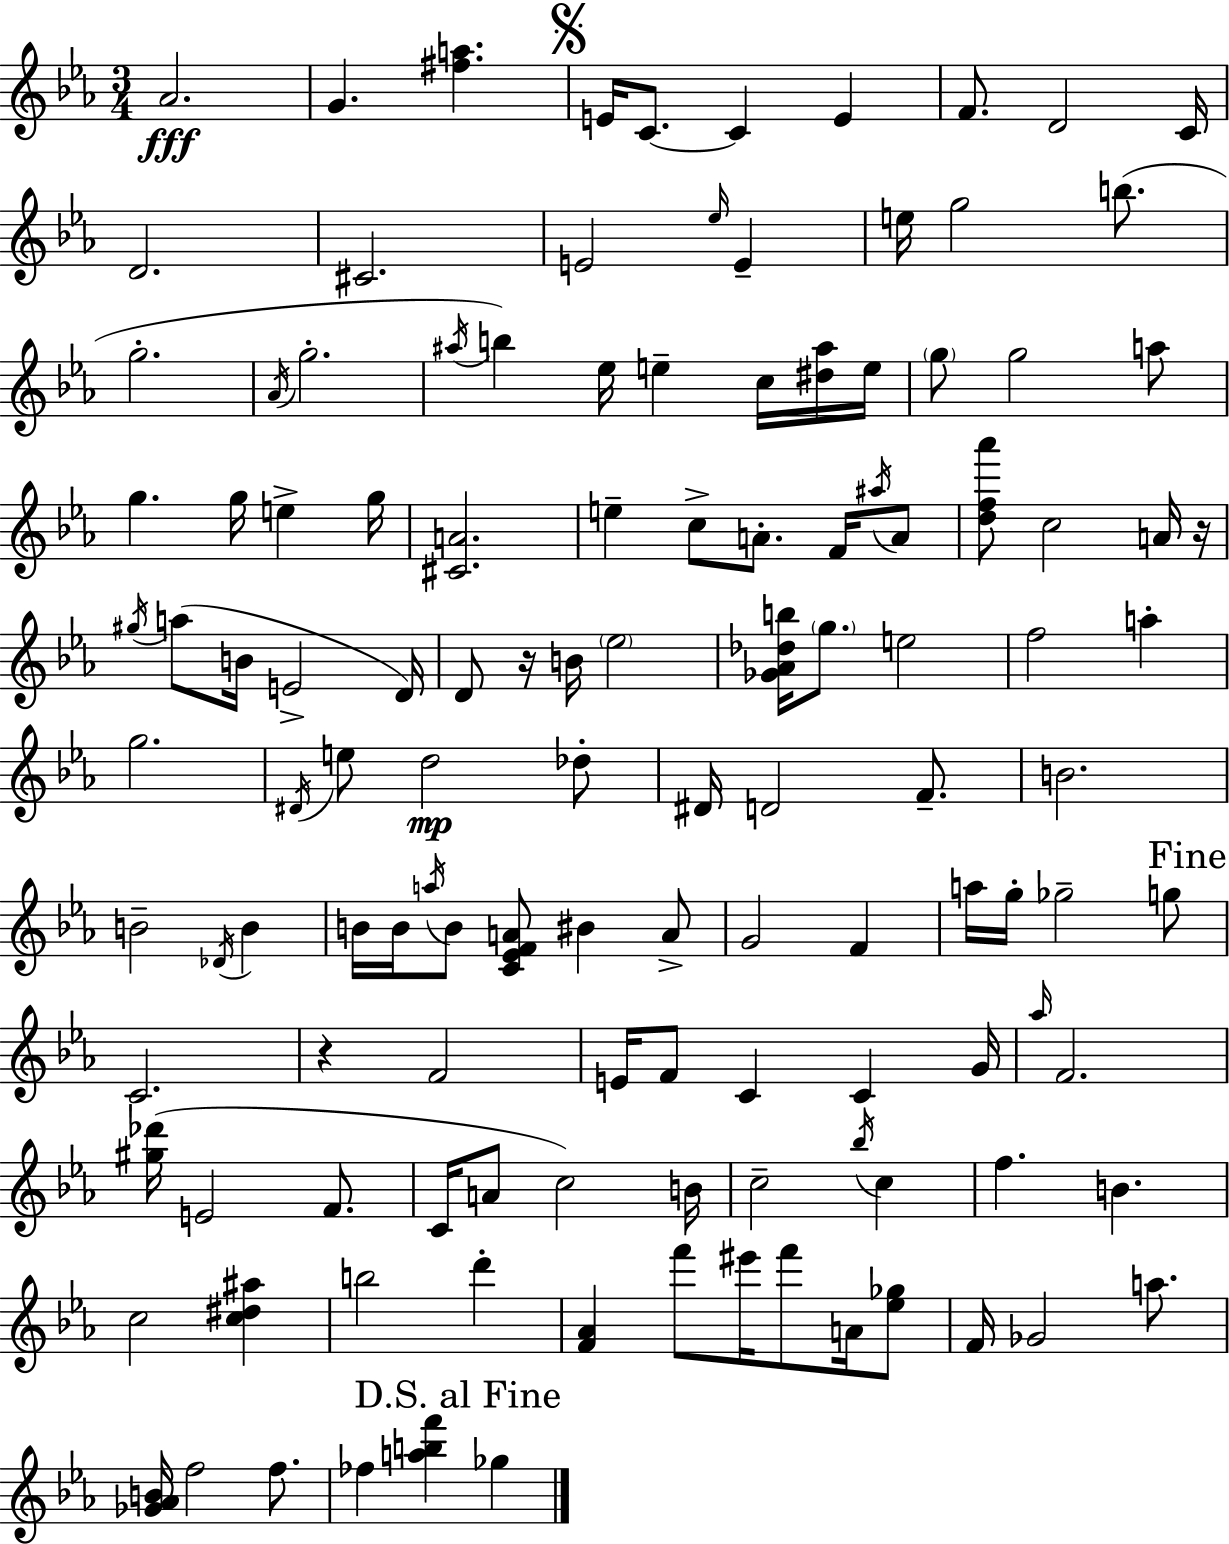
{
  \clef treble
  \numericTimeSignature
  \time 3/4
  \key c \minor
  aes'2.\fff | g'4. <fis'' a''>4. | \mark \markup { \musicglyph "scripts.segno" } e'16 c'8.~ c'4 e'4 | f'8. d'2 c'16 | \break d'2. | cis'2. | e'2 \grace { ees''16 } e'4-- | e''16 g''2 b''8.( | \break g''2.-. | \acciaccatura { aes'16 } g''2.-. | \acciaccatura { ais''16 }) b''4 ees''16 e''4-- c''16 <dis'' ais''>16 e''16 | \parenthesize g''8 g''2 a''8 | \break g''4. g''16 e''4-> g''16 | <cis' a'>2. | e''4-- c''8-> a'8.-. f'16 \acciaccatura { ais''16 } a'8 | <d'' f'' aes'''>8 c''2 a'16 r16 | \break \acciaccatura { gis''16 }( a''8 b'16 e'2-> d'16) | d'8 r16 b'16 \parenthesize ees''2 | <ges' aes' des'' b''>16 \parenthesize g''8. e''2 | f''2 a''4-. | \break g''2. | \acciaccatura { dis'16 } e''8 d''2\mp des''8-. | dis'16 d'2 f'8.-- | b'2. | \break b'2-- \acciaccatura { des'16 } b'4 | b'16 b'16 \acciaccatura { a''16 } b'8 <c' ees' f' a'>8 bis'4 a'8-> | g'2 f'4 | a''16 g''16-. ges''2-- g''8 | \break \once \override Score.RehearsalMark.break-visibility = #begin-of-line-invisible \once \override Score.RehearsalMark.self-alignment-X = #RIGHT \mark "Fine" c'2. | r4 f'2 | e'16 f'8 c'4 c'4 g'16 | \grace { aes''16 } f'2. | \break <gis'' des'''>16( e'2 f'8. | c'16 a'8 c''2) b'16 | c''2-- \acciaccatura { bes''16 } c''4 | f''4. b'4. | \break c''2 <c'' dis'' ais''>4 | b''2 d'''4-. | <f' aes'>4 f'''8 eis'''16 f'''8 a'16 <ees'' ges''>8 | f'16 ges'2 a''8. | \break <ges' aes' b'>16 f''2 f''8. | fes''4 <a'' b'' f'''>4 ges''4 | \once \override Score.RehearsalMark.break-visibility = #begin-of-line-invisible \once \override Score.RehearsalMark.self-alignment-X = #RIGHT \mark "D.S. al Fine" \bar "|."
}